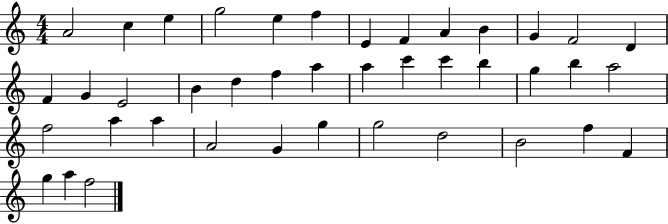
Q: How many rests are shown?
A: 0